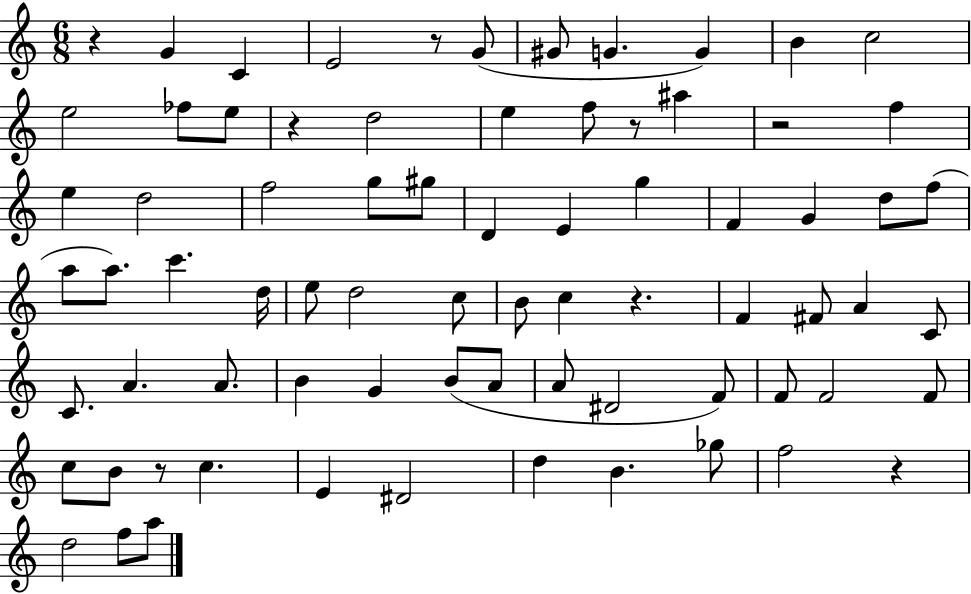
{
  \clef treble
  \numericTimeSignature
  \time 6/8
  \key c \major
  r4 g'4 c'4 | e'2 r8 g'8( | gis'8 g'4. g'4) | b'4 c''2 | \break e''2 fes''8 e''8 | r4 d''2 | e''4 f''8 r8 ais''4 | r2 f''4 | \break e''4 d''2 | f''2 g''8 gis''8 | d'4 e'4 g''4 | f'4 g'4 d''8 f''8( | \break a''8 a''8.) c'''4. d''16 | e''8 d''2 c''8 | b'8 c''4 r4. | f'4 fis'8 a'4 c'8 | \break c'8. a'4. a'8. | b'4 g'4 b'8( a'8 | a'8 dis'2 f'8) | f'8 f'2 f'8 | \break c''8 b'8 r8 c''4. | e'4 dis'2 | d''4 b'4. ges''8 | f''2 r4 | \break d''2 f''8 a''8 | \bar "|."
}